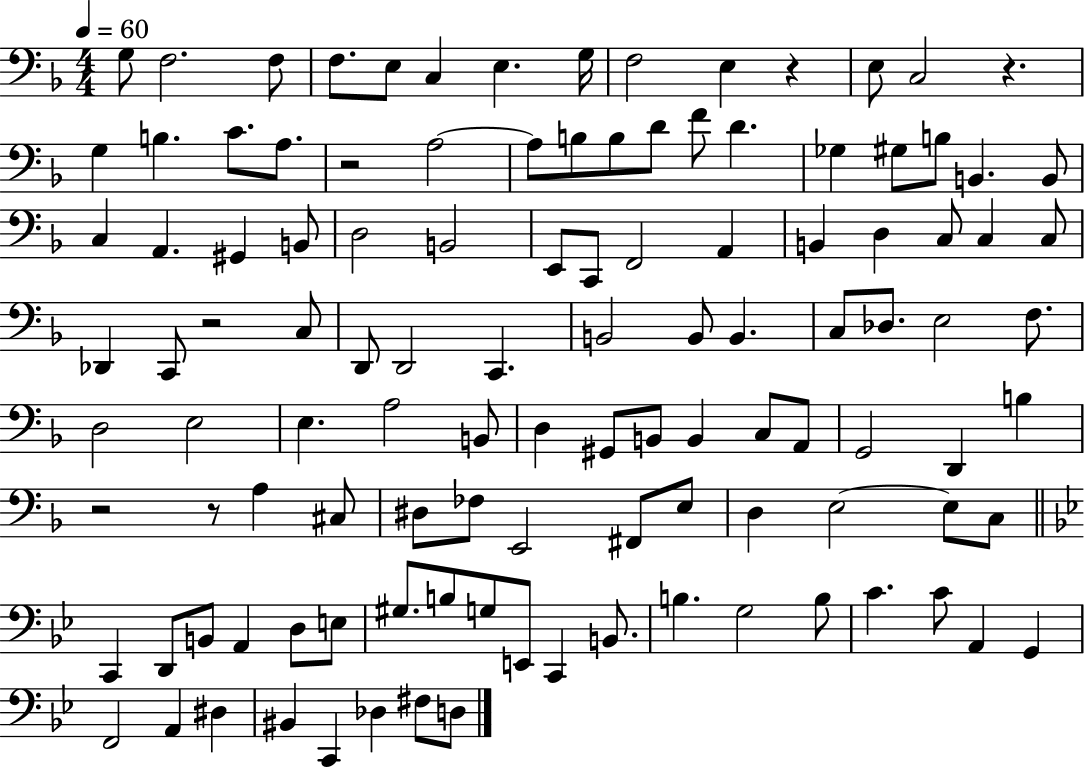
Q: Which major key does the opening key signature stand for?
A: F major